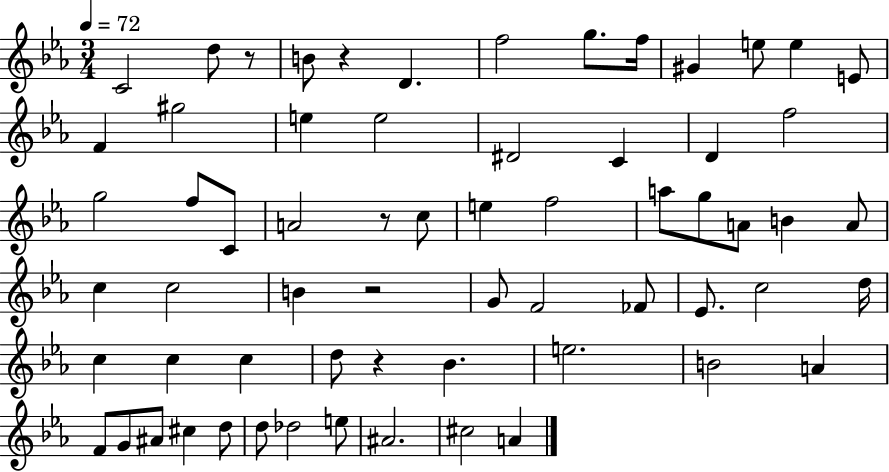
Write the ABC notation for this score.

X:1
T:
M:3/4
L:1/8
Q:1/4=72
K:Eb
C4 d z | =B z2 D3 | f4 g3/2 f/2 | ^G2 =e =e2 =E |
F2 ^g4 | =e2 =e4 | ^D4 C2 | D2 f4 |
g4 f C | =A4 z c | =e2 f4 | =a g =A =B2 =A |
c2 c4 | =B2 z4 | G F4 _F | E3/2 c4 d/2 |
c2 c2 c2 | d z2 B3 | =e6 | =B4 =A2 |
F G ^A ^c2 d | d _d4 =e | ^A6 | ^c4 =A2 |]